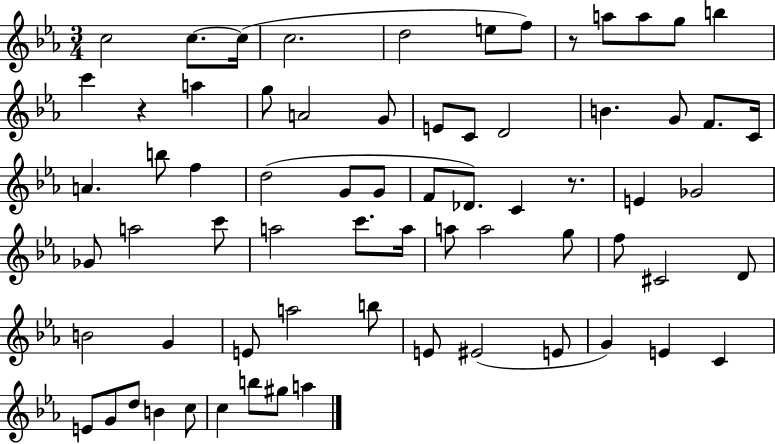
{
  \clef treble
  \numericTimeSignature
  \time 3/4
  \key ees \major
  c''2 c''8.~ c''16( | c''2. | d''2 e''8 f''8) | r8 a''8 a''8 g''8 b''4 | \break c'''4 r4 a''4 | g''8 a'2 g'8 | e'8 c'8 d'2 | b'4. g'8 f'8. c'16 | \break a'4. b''8 f''4 | d''2( g'8 g'8 | f'8 des'8.) c'4 r8. | e'4 ges'2 | \break ges'8 a''2 c'''8 | a''2 c'''8. a''16 | a''8 a''2 g''8 | f''8 cis'2 d'8 | \break b'2 g'4 | e'8 a''2 b''8 | e'8 eis'2( e'8 | g'4) e'4 c'4 | \break e'8 g'8 d''8 b'4 c''8 | c''4 b''8 gis''8 a''4 | \bar "|."
}